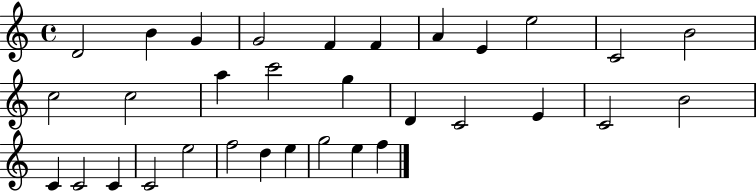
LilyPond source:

{
  \clef treble
  \time 4/4
  \defaultTimeSignature
  \key c \major
  d'2 b'4 g'4 | g'2 f'4 f'4 | a'4 e'4 e''2 | c'2 b'2 | \break c''2 c''2 | a''4 c'''2 g''4 | d'4 c'2 e'4 | c'2 b'2 | \break c'4 c'2 c'4 | c'2 e''2 | f''2 d''4 e''4 | g''2 e''4 f''4 | \break \bar "|."
}